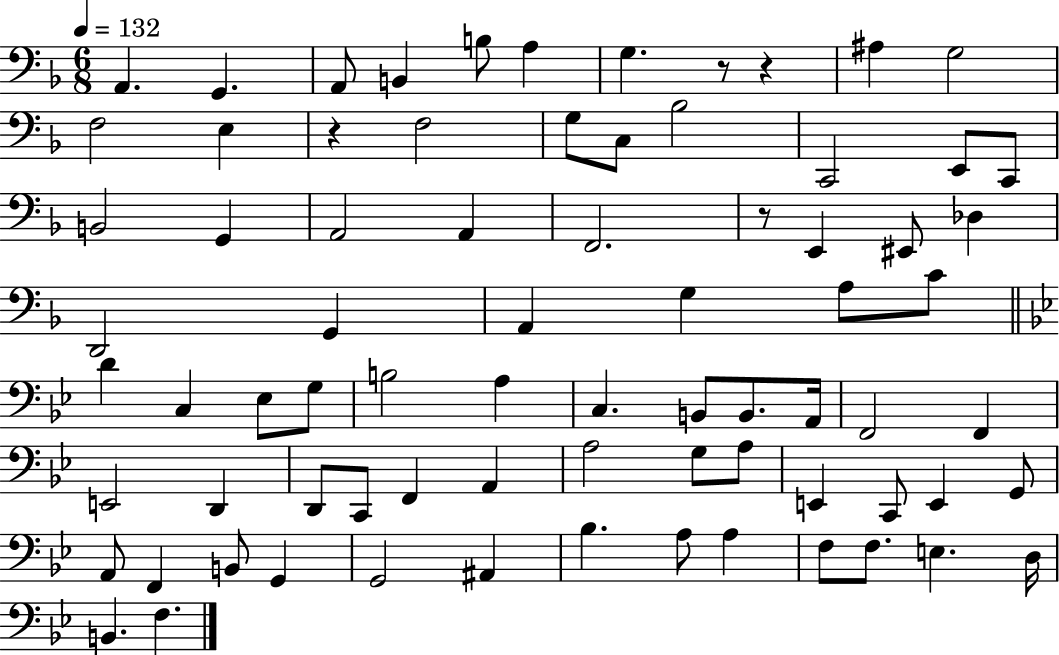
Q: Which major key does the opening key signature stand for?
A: F major